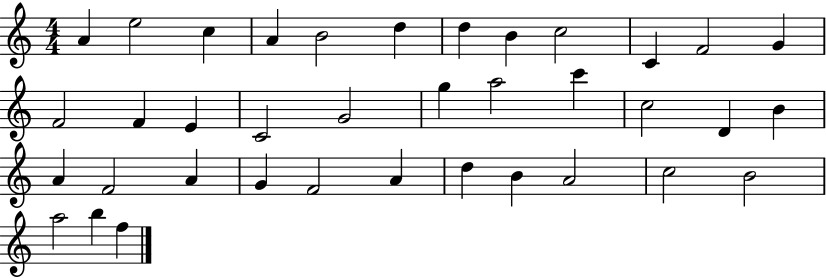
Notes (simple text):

A4/q E5/h C5/q A4/q B4/h D5/q D5/q B4/q C5/h C4/q F4/h G4/q F4/h F4/q E4/q C4/h G4/h G5/q A5/h C6/q C5/h D4/q B4/q A4/q F4/h A4/q G4/q F4/h A4/q D5/q B4/q A4/h C5/h B4/h A5/h B5/q F5/q